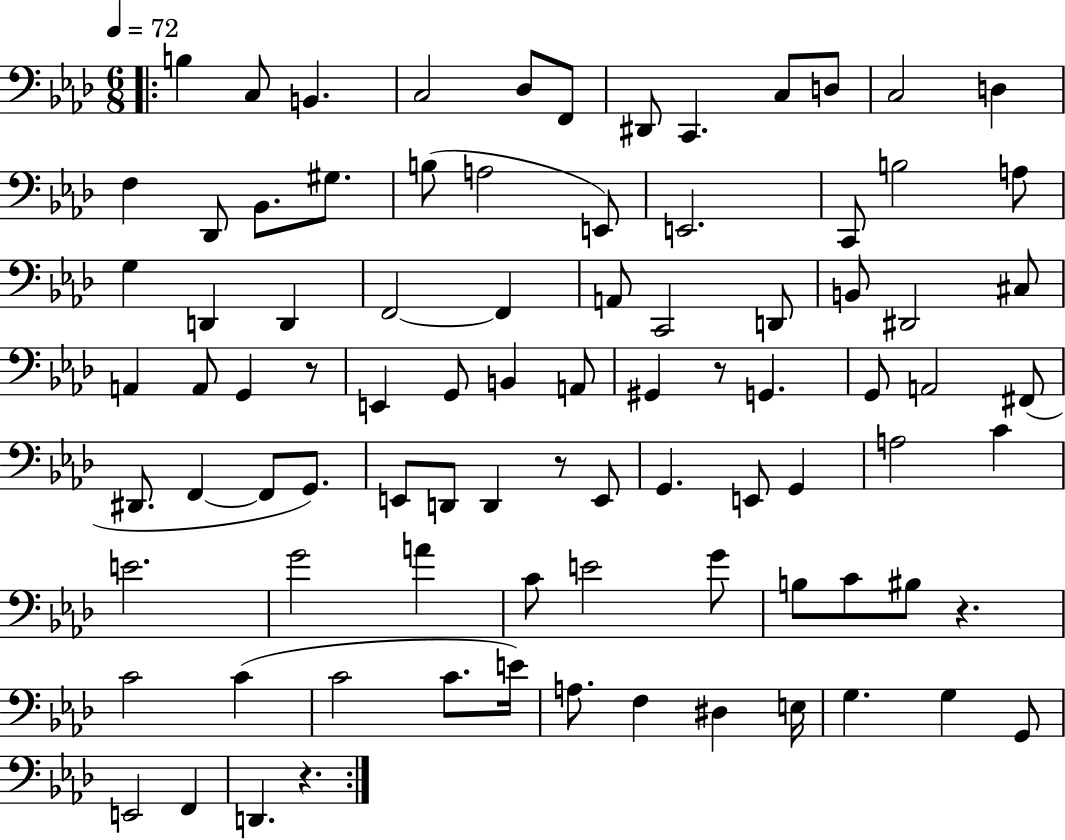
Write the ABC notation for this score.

X:1
T:
M:6/8
L:1/8
Q:1/4=72
K:Ab clef=bass
|: =B,2 C, =B,,3 | C,4 D, F,, | ^D,, C,,3 C, =D, | C,4 =D,2 |
F,2 D,, B,,3/2 ^G,3/2 | (=B, =A,4 =E,,) | =E,,6 | C,, =B,4 =A, |
G,2 =D,,2 =D,,2 | F,,4- F,,2 | =A,, C,,4 =D,, | =B,, ^D,,4 ^C, |
=A,,2 =A,, G,,2 z | =E,,2 G,, =B,,2 =A,, | ^G,,2 z =G,,3 | G,, =A,,4 (^F,, |
^D,,3/2 F,,2- F,, G,,3/2) | =E,, =D,, =D,,2 z =E,, | G,,3 =E,, G,,2 | =A,4 C2 |
=E6 | G4 =A2 | C =E4 G | =B, C ^B, z3 |
C4 (C2 | C4 C3/2 =E/2) | =A,3/2 F,2 ^D,2 =E,/2 | G,3 G,2 G,, |
=E,,4 F,,2 | =D,,3 z3 :|